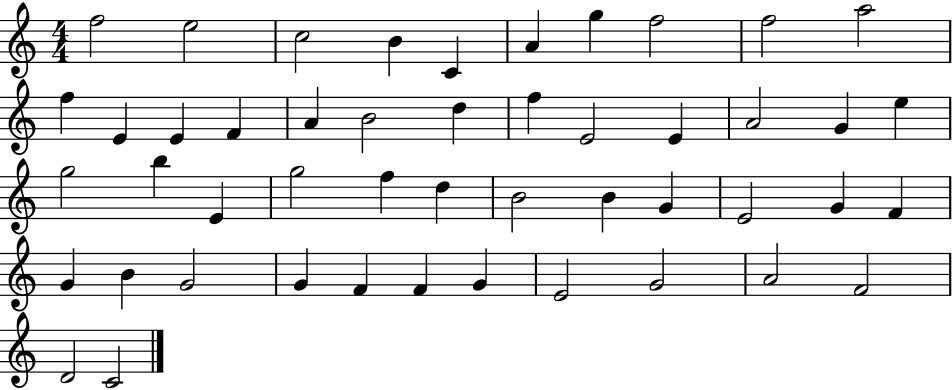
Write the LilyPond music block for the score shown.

{
  \clef treble
  \numericTimeSignature
  \time 4/4
  \key c \major
  f''2 e''2 | c''2 b'4 c'4 | a'4 g''4 f''2 | f''2 a''2 | \break f''4 e'4 e'4 f'4 | a'4 b'2 d''4 | f''4 e'2 e'4 | a'2 g'4 e''4 | \break g''2 b''4 e'4 | g''2 f''4 d''4 | b'2 b'4 g'4 | e'2 g'4 f'4 | \break g'4 b'4 g'2 | g'4 f'4 f'4 g'4 | e'2 g'2 | a'2 f'2 | \break d'2 c'2 | \bar "|."
}